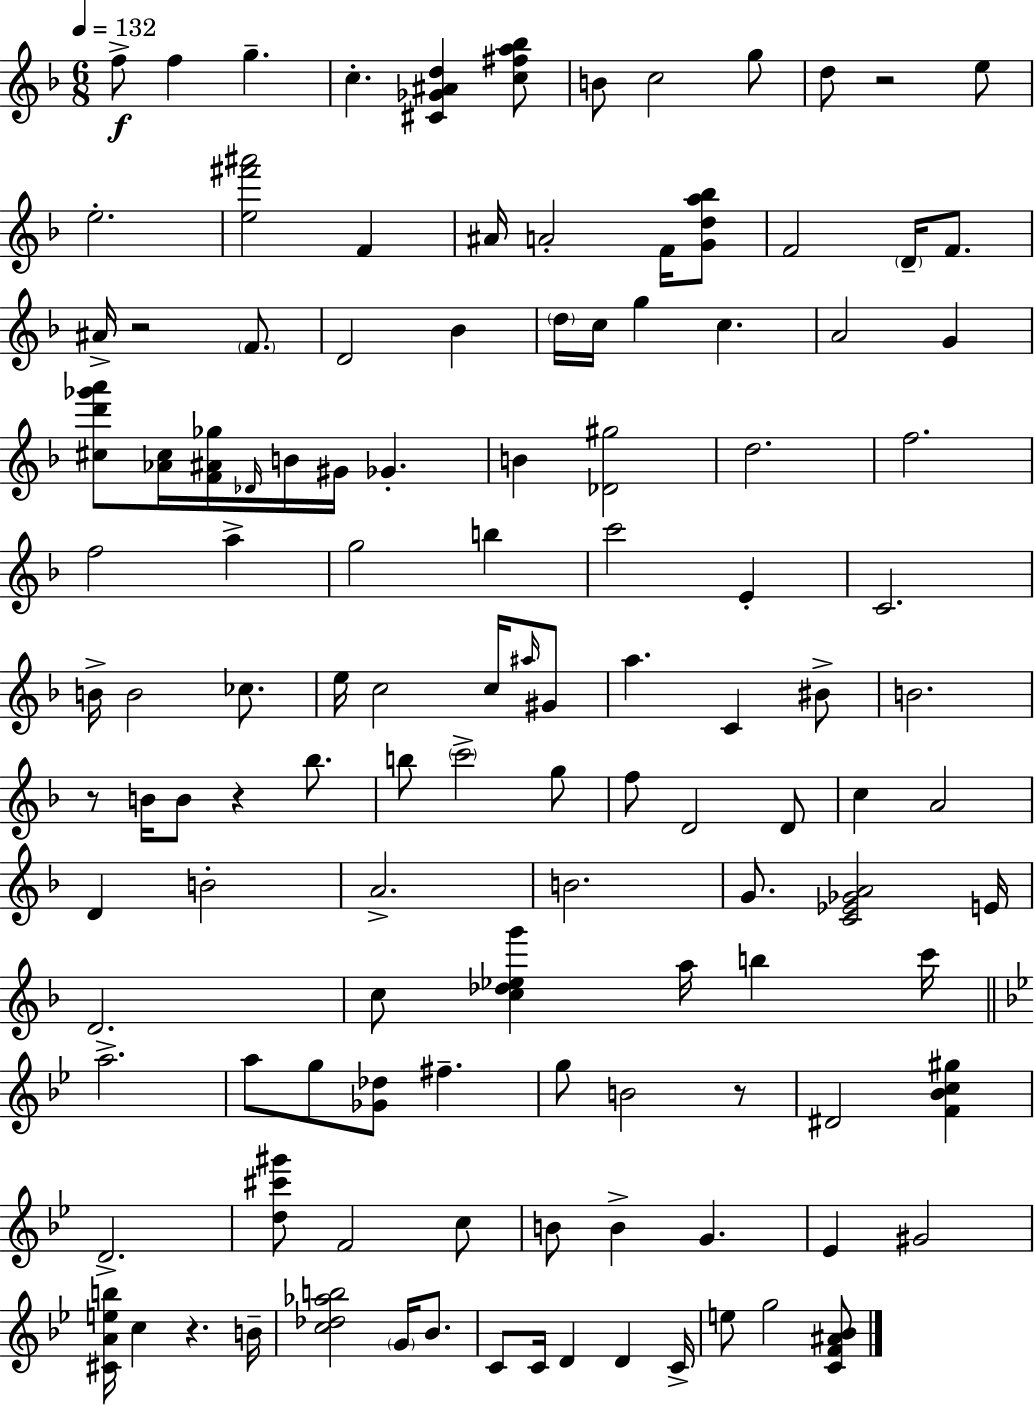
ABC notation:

X:1
T:
M:6/8
L:1/8
Q:1/4=132
K:F
!f!!accent!f f2 !tenuto!g3 | .c3 [^C_G^Ad]2 [=c^f=ab] | =B c4 g | d z4 e |
.e6 | [e^f'^a']4 =F2 | ^A/2 .=A4 F/2 [Gd=ab] | F4 !tenuto!D/2 F3/2 |
!accent!^A/2 z4 F3/2 | D4 B2 | d/2 c/2 g2 c3 | A4 G2 |
[^cd'_g'a'] [_A^c]/2 [F^A_g]/2 {_D/2} =B/2 ^G/2 ._G3 | =B2 [_D^g]4 | d6 | f6 |
f4 !accent!a2 | g4 =b2 | c'4 .E2 | C6 |
!accent!=B/2 =B4 _c3/2 | e/2 c4 c/2 {^a/2} ^G | a3 C2 !accent!^B | =B6 |
z =B/2 =B z2 _b3/2 | =b !accent!c'4 g | f D4 D | c2 A4 |
D2 .=B4 | !accent!A6 | =B6 | G3/2 [C_E_GA]4 =E/2 |
D6 | c [c_d_eg']2 a/2 =b2 c'/2 ||
K:Bb
!accent!a6 | a g [_G_d] !tenuto!^f3 | g =B4 z | ^D4 [FBc^g]2 |
!accent!D6 | [d^c'^g'] F4 =c | =B !accent!=B2 G3 | E2 ^G4 |
[^CA=e=b]/2 =c2 z3 !tenuto!=B/2 | [c_d_a=b]4 G/2 _B3/2 | C C/2 D2 D2 !accent!C/2 | =e g4 [CF^AB] |]